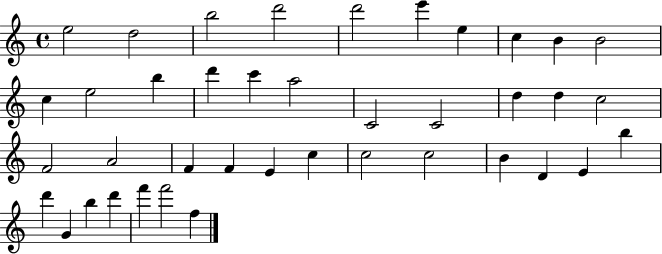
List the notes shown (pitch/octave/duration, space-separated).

E5/h D5/h B5/h D6/h D6/h E6/q E5/q C5/q B4/q B4/h C5/q E5/h B5/q D6/q C6/q A5/h C4/h C4/h D5/q D5/q C5/h F4/h A4/h F4/q F4/q E4/q C5/q C5/h C5/h B4/q D4/q E4/q B5/q D6/q G4/q B5/q D6/q F6/q F6/h F5/q